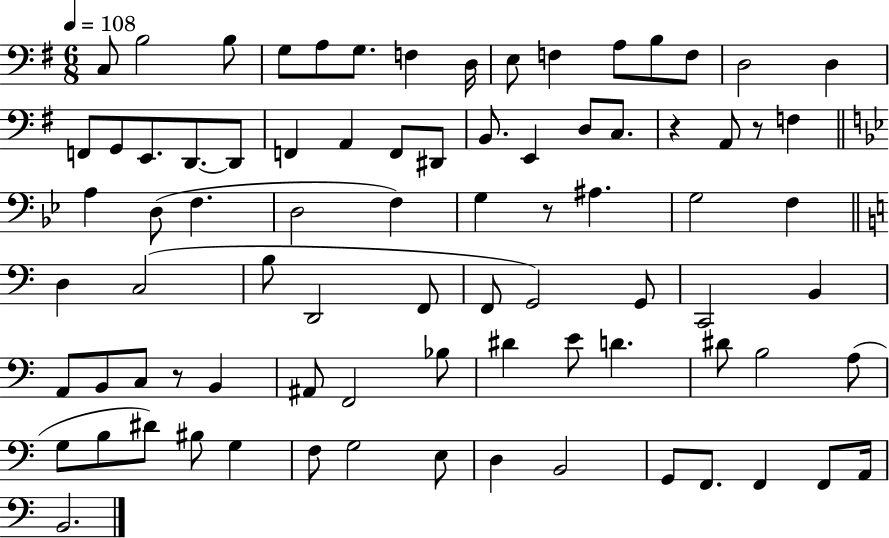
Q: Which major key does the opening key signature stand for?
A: G major